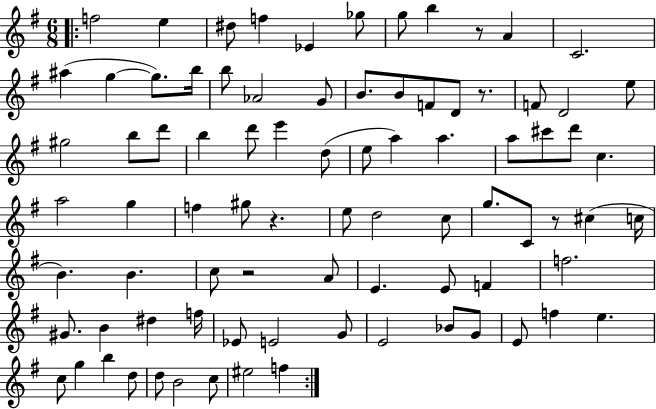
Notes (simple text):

F5/h E5/q D#5/e F5/q Eb4/q Gb5/e G5/e B5/q R/e A4/q C4/h. A#5/q G5/q G5/e. B5/s B5/e Ab4/h G4/e B4/e. B4/e F4/e D4/e R/e. F4/e D4/h E5/e G#5/h B5/e D6/e B5/q D6/e E6/q D5/e E5/e A5/q A5/q. A5/e C#6/e D6/e C5/q. A5/h G5/q F5/q G#5/e R/q. E5/e D5/h C5/e G5/e. C4/e R/e C#5/q C5/s B4/q. B4/q. C5/e R/h A4/e E4/q. E4/e F4/q F5/h. G#4/e. B4/q D#5/q F5/s Eb4/e E4/h G4/e E4/h Bb4/e G4/e E4/e F5/q E5/q. C5/e G5/q B5/q D5/e D5/e B4/h C5/e E#5/h F5/q